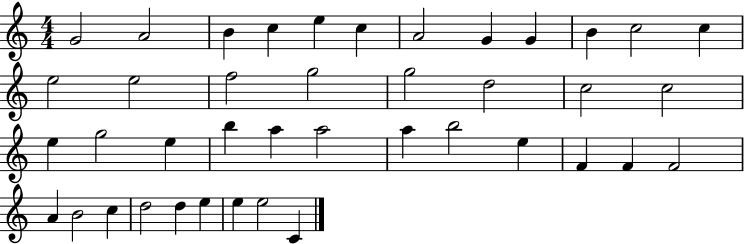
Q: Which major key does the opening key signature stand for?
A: C major